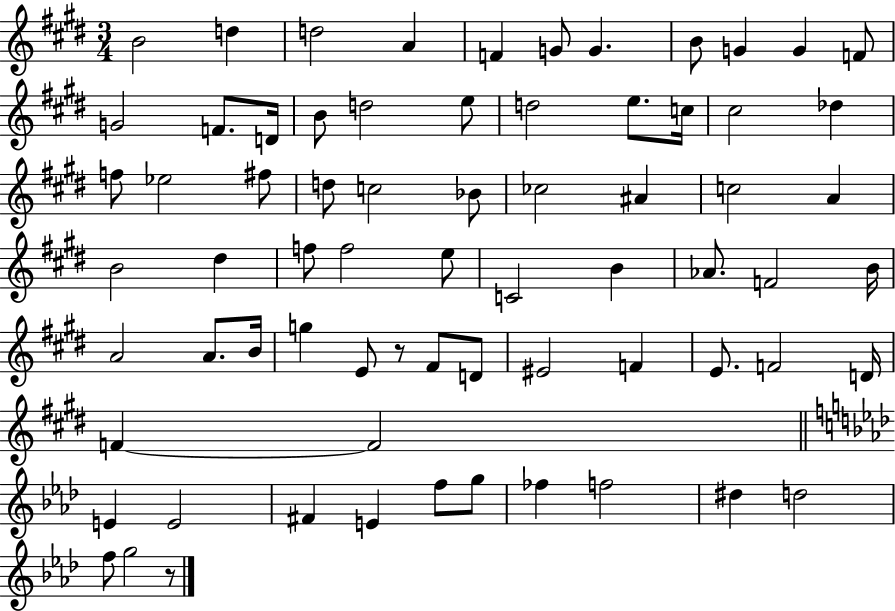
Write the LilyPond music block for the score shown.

{
  \clef treble
  \numericTimeSignature
  \time 3/4
  \key e \major
  b'2 d''4 | d''2 a'4 | f'4 g'8 g'4. | b'8 g'4 g'4 f'8 | \break g'2 f'8. d'16 | b'8 d''2 e''8 | d''2 e''8. c''16 | cis''2 des''4 | \break f''8 ees''2 fis''8 | d''8 c''2 bes'8 | ces''2 ais'4 | c''2 a'4 | \break b'2 dis''4 | f''8 f''2 e''8 | c'2 b'4 | aes'8. f'2 b'16 | \break a'2 a'8. b'16 | g''4 e'8 r8 fis'8 d'8 | eis'2 f'4 | e'8. f'2 d'16 | \break f'4~ f'2 | \bar "||" \break \key aes \major e'4 e'2 | fis'4 e'4 f''8 g''8 | fes''4 f''2 | dis''4 d''2 | \break f''8 g''2 r8 | \bar "|."
}